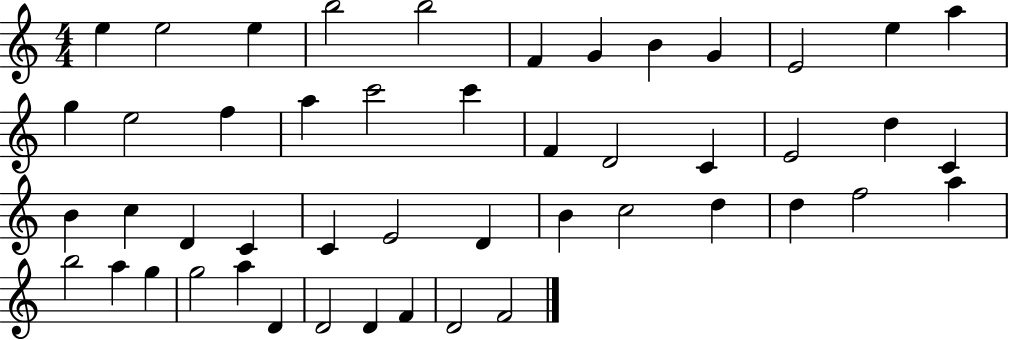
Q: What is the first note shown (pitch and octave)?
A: E5